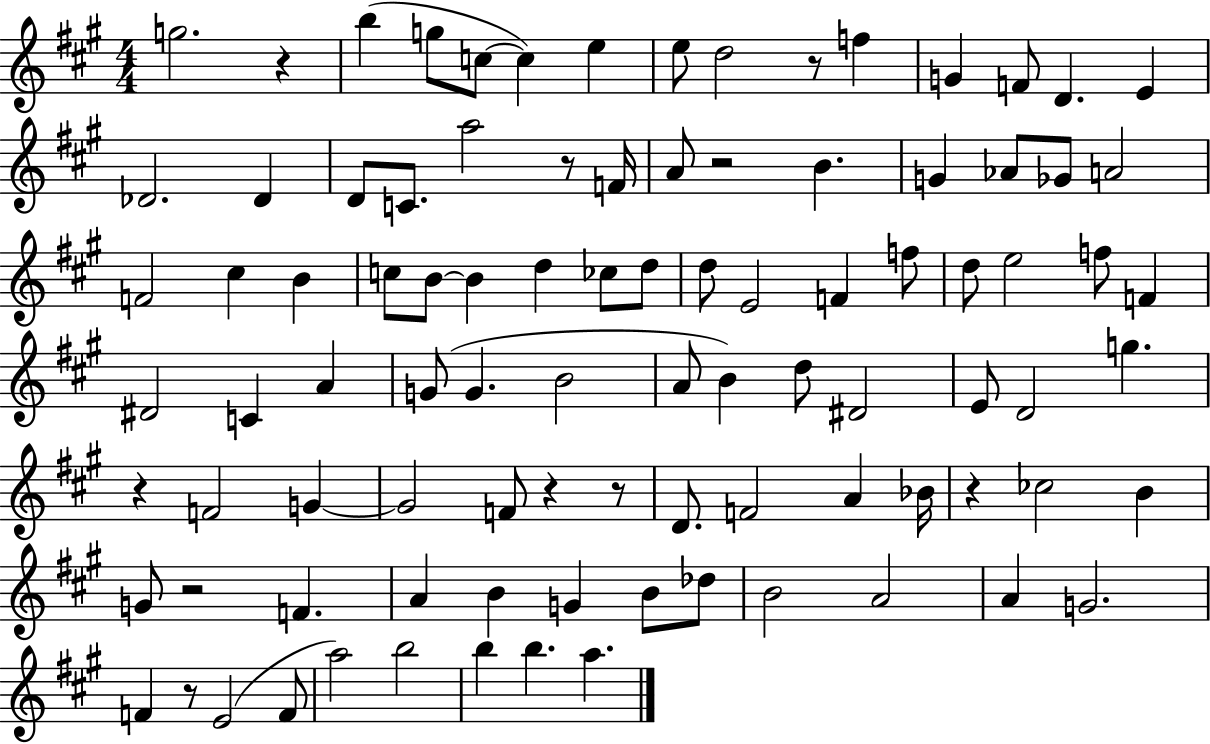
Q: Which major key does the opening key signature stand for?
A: A major